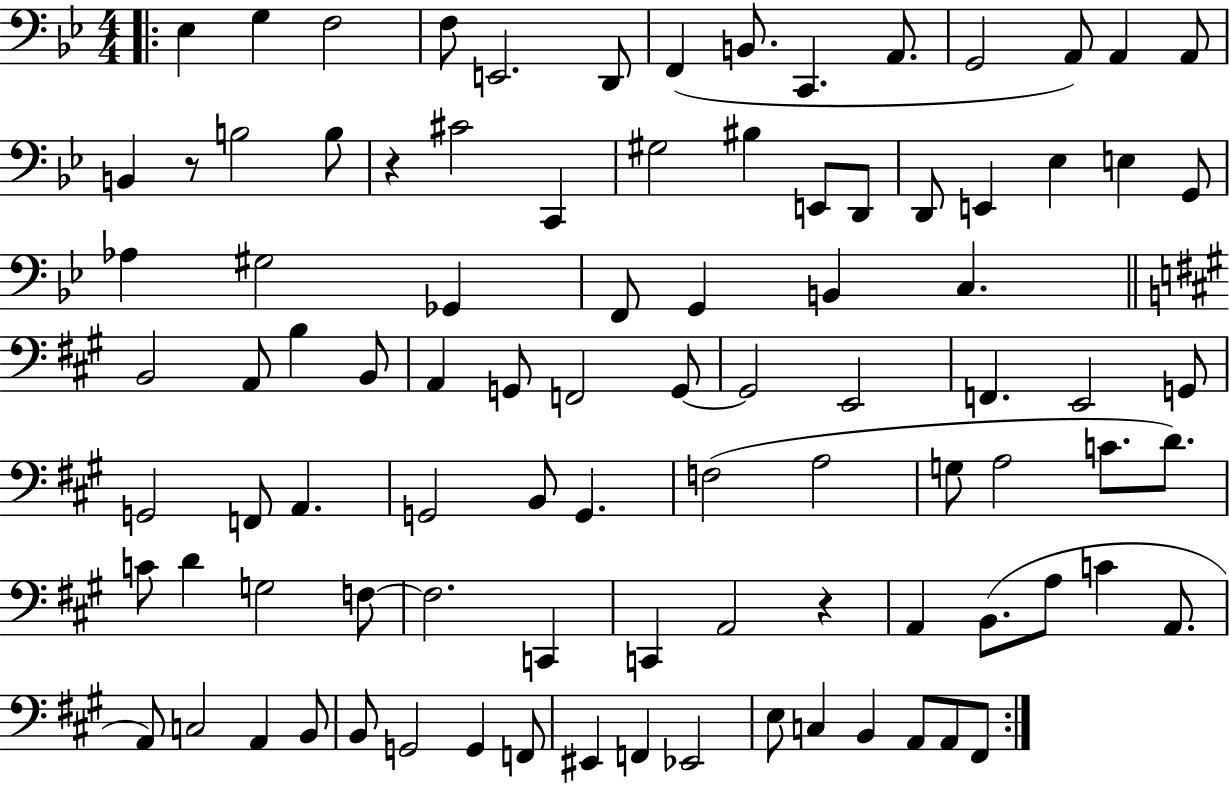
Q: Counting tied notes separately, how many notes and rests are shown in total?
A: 93